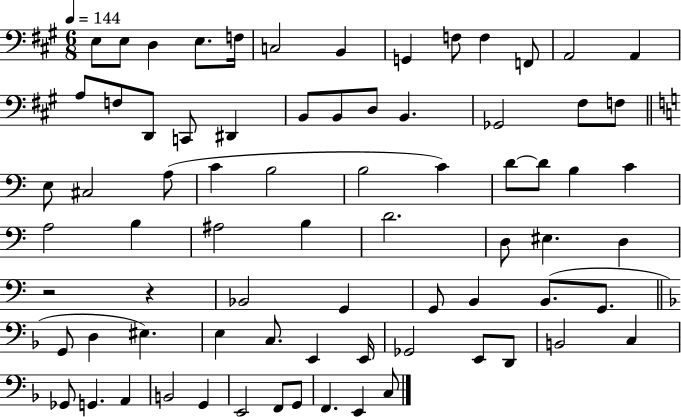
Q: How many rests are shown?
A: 2